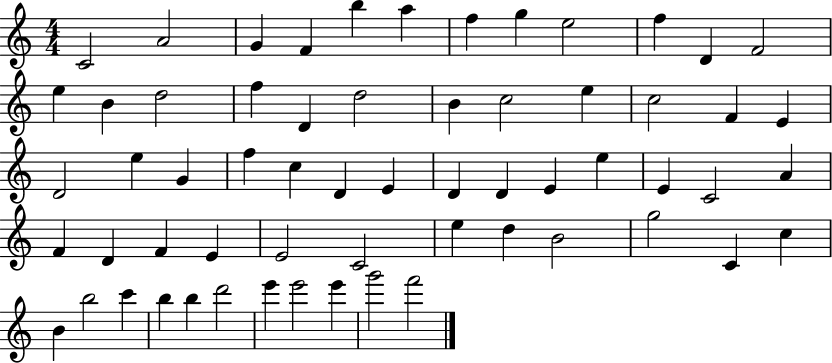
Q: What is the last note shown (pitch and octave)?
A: F6